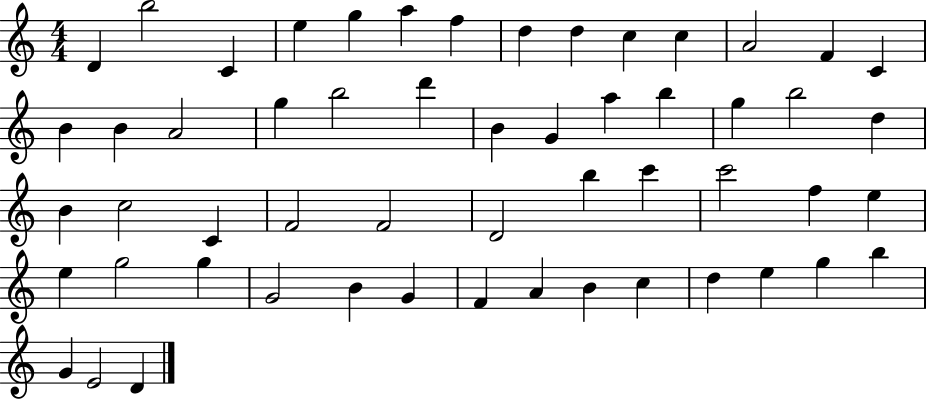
D4/q B5/h C4/q E5/q G5/q A5/q F5/q D5/q D5/q C5/q C5/q A4/h F4/q C4/q B4/q B4/q A4/h G5/q B5/h D6/q B4/q G4/q A5/q B5/q G5/q B5/h D5/q B4/q C5/h C4/q F4/h F4/h D4/h B5/q C6/q C6/h F5/q E5/q E5/q G5/h G5/q G4/h B4/q G4/q F4/q A4/q B4/q C5/q D5/q E5/q G5/q B5/q G4/q E4/h D4/q